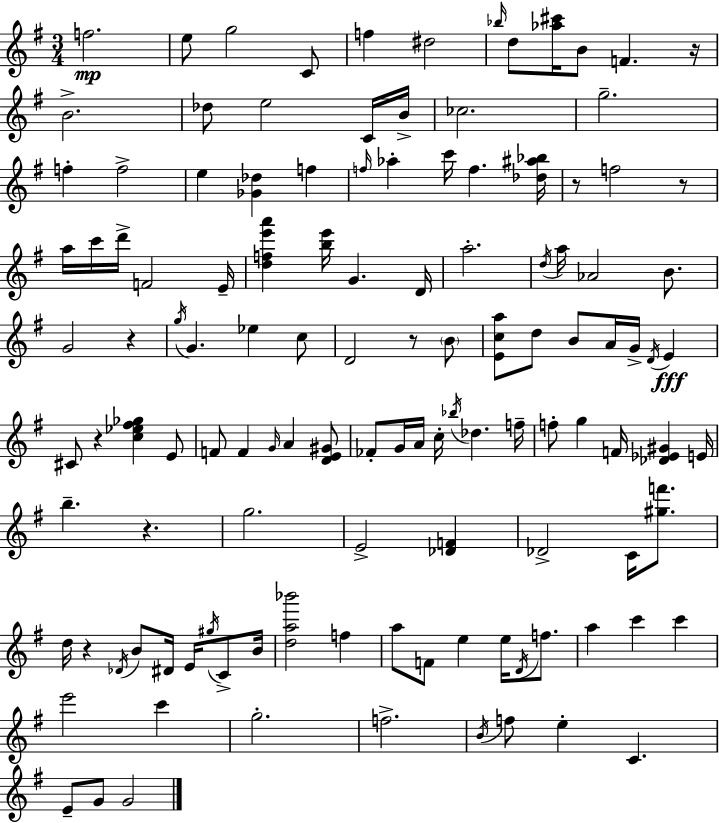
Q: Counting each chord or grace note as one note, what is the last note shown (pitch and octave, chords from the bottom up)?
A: G4